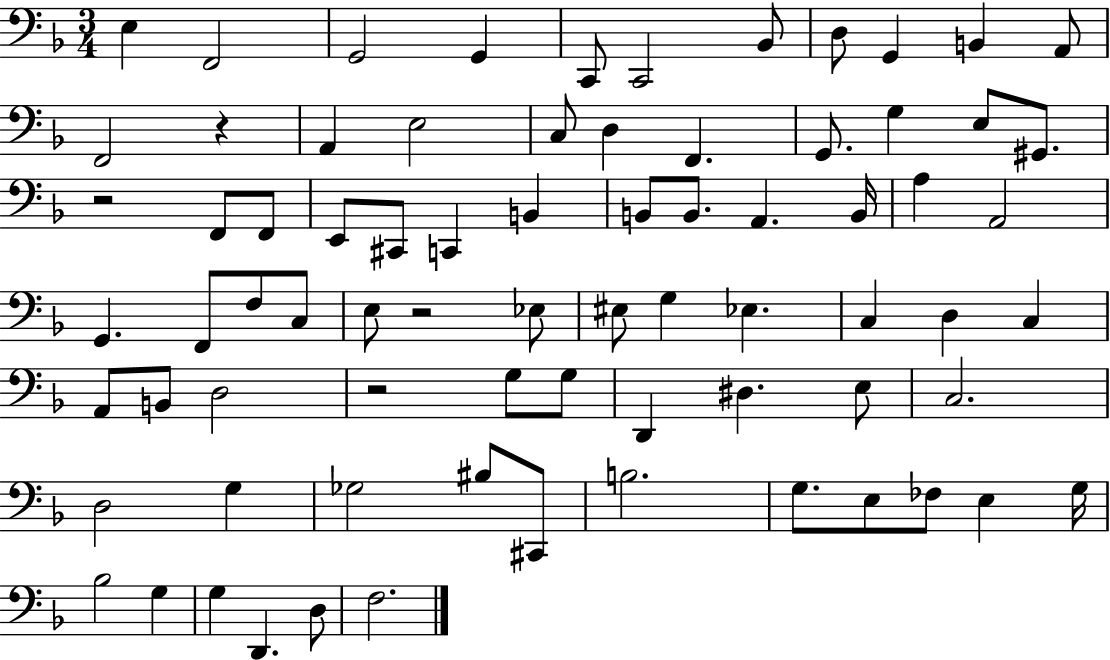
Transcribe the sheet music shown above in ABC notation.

X:1
T:
M:3/4
L:1/8
K:F clef=bass
E,2 F,,4 | G,,4 G,,2 | C,, C,,4 B,, | D, G,,2 =B,,2 A,, |
F,,4 z2 | A,,2 E,4 | C, D,2 F,,3 | G,,3/2 G,2 E, ^G,,3/2 |
z4 F,, F,, | E,, ^C,, =C,,2 =B,,2 | =B,, =B,,3/2 A,,3 =B,,/2 | A,2 A,,4 |
G,,3 F,, F, C, | E, z4 _E, | ^E, G,2 _E,3 | C,2 D,2 C,2 |
A,, =B,, D,4 | z4 G, G, | D,,2 ^D,3 E, | C,6 |
D,4 G,2 | _G,4 ^B, ^C,, | =B,6 | G,3/2 E, _F, E,2 G,/2 |
B,4 G,2 | G,2 D,,3 D, | F,6 |]